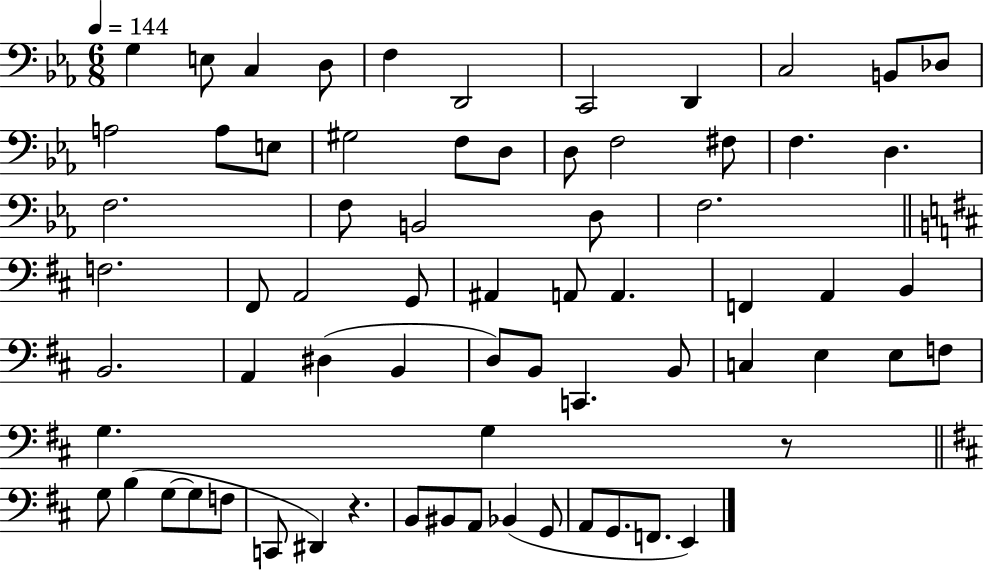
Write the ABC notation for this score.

X:1
T:
M:6/8
L:1/8
Q:1/4=144
K:Eb clef=bass
G,2 =E, C,2 D, | F,2 D,,4 | C,,4 D,,2 | C,4 =B,, _D, |
=A,4 =A, =E, | ^G,4 F, D, | D, F,4 ^F, | F,3 D,3 |
F,6 | F, =B,,4 D, | F,6 ||
K:D clef=bass
=F,6 | F,, A,,4 G,, | ^A,,2 =A,, =A,,3 | =F,,2 A,,2 B,,2 |
B,,6 | A,,2 (^D,2 B,,2 | D,) B,, =C,,3 B,, | =C,2 E,2 E, =F, |
G,3 G,2 z ||
K:D clef=bass
G, (B,2 G,- G, =F, | =C,, ^D,,2) z3 | B,, ^B,, A,, (_B,,2 G,, | A,, G,,3/2 =F,,3/2 E,,2) |]